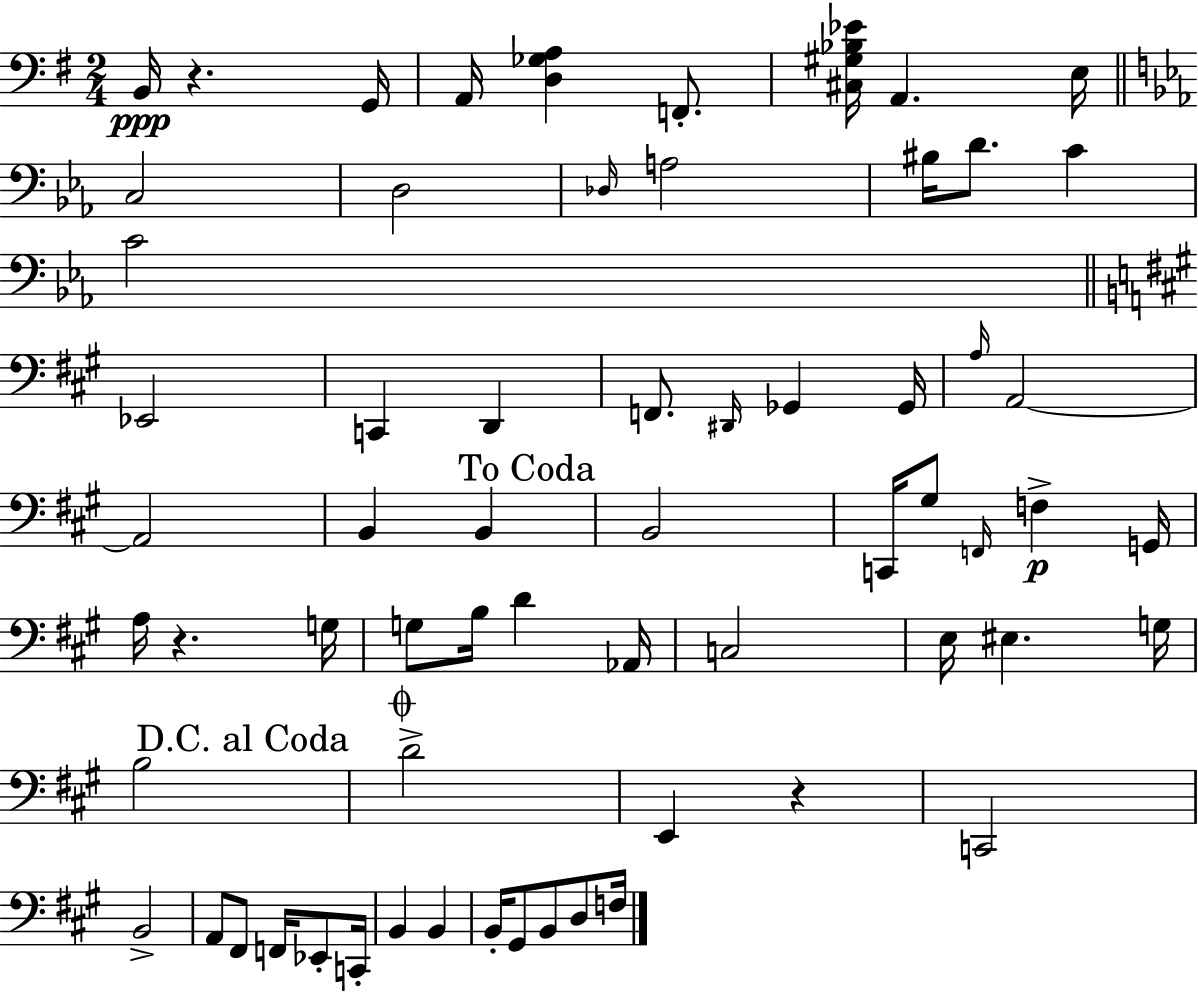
B2/s R/q. G2/s A2/s [D3,Gb3,A3]/q F2/e. [C#3,G#3,Bb3,Eb4]/s A2/q. E3/s C3/h D3/h {Db3/s} A3/h B#3/s D4/e. C4/q C4/h Eb2/h C2/q D2/q F2/e. {D#2/s} Gb2/q Gb2/s {A3/s} A2/h A2/h B2/q B2/q B2/h C2/s G#3/e {F2/s} F3/q G2/s A3/s R/q. G3/s G3/e B3/s D4/q Ab2/s C3/h E3/s E#3/q. G3/s B3/h D4/h E2/q R/q C2/h B2/h A2/e F#2/e F2/s Eb2/e C2/s B2/q B2/q B2/s G#2/e B2/e D3/e F3/s